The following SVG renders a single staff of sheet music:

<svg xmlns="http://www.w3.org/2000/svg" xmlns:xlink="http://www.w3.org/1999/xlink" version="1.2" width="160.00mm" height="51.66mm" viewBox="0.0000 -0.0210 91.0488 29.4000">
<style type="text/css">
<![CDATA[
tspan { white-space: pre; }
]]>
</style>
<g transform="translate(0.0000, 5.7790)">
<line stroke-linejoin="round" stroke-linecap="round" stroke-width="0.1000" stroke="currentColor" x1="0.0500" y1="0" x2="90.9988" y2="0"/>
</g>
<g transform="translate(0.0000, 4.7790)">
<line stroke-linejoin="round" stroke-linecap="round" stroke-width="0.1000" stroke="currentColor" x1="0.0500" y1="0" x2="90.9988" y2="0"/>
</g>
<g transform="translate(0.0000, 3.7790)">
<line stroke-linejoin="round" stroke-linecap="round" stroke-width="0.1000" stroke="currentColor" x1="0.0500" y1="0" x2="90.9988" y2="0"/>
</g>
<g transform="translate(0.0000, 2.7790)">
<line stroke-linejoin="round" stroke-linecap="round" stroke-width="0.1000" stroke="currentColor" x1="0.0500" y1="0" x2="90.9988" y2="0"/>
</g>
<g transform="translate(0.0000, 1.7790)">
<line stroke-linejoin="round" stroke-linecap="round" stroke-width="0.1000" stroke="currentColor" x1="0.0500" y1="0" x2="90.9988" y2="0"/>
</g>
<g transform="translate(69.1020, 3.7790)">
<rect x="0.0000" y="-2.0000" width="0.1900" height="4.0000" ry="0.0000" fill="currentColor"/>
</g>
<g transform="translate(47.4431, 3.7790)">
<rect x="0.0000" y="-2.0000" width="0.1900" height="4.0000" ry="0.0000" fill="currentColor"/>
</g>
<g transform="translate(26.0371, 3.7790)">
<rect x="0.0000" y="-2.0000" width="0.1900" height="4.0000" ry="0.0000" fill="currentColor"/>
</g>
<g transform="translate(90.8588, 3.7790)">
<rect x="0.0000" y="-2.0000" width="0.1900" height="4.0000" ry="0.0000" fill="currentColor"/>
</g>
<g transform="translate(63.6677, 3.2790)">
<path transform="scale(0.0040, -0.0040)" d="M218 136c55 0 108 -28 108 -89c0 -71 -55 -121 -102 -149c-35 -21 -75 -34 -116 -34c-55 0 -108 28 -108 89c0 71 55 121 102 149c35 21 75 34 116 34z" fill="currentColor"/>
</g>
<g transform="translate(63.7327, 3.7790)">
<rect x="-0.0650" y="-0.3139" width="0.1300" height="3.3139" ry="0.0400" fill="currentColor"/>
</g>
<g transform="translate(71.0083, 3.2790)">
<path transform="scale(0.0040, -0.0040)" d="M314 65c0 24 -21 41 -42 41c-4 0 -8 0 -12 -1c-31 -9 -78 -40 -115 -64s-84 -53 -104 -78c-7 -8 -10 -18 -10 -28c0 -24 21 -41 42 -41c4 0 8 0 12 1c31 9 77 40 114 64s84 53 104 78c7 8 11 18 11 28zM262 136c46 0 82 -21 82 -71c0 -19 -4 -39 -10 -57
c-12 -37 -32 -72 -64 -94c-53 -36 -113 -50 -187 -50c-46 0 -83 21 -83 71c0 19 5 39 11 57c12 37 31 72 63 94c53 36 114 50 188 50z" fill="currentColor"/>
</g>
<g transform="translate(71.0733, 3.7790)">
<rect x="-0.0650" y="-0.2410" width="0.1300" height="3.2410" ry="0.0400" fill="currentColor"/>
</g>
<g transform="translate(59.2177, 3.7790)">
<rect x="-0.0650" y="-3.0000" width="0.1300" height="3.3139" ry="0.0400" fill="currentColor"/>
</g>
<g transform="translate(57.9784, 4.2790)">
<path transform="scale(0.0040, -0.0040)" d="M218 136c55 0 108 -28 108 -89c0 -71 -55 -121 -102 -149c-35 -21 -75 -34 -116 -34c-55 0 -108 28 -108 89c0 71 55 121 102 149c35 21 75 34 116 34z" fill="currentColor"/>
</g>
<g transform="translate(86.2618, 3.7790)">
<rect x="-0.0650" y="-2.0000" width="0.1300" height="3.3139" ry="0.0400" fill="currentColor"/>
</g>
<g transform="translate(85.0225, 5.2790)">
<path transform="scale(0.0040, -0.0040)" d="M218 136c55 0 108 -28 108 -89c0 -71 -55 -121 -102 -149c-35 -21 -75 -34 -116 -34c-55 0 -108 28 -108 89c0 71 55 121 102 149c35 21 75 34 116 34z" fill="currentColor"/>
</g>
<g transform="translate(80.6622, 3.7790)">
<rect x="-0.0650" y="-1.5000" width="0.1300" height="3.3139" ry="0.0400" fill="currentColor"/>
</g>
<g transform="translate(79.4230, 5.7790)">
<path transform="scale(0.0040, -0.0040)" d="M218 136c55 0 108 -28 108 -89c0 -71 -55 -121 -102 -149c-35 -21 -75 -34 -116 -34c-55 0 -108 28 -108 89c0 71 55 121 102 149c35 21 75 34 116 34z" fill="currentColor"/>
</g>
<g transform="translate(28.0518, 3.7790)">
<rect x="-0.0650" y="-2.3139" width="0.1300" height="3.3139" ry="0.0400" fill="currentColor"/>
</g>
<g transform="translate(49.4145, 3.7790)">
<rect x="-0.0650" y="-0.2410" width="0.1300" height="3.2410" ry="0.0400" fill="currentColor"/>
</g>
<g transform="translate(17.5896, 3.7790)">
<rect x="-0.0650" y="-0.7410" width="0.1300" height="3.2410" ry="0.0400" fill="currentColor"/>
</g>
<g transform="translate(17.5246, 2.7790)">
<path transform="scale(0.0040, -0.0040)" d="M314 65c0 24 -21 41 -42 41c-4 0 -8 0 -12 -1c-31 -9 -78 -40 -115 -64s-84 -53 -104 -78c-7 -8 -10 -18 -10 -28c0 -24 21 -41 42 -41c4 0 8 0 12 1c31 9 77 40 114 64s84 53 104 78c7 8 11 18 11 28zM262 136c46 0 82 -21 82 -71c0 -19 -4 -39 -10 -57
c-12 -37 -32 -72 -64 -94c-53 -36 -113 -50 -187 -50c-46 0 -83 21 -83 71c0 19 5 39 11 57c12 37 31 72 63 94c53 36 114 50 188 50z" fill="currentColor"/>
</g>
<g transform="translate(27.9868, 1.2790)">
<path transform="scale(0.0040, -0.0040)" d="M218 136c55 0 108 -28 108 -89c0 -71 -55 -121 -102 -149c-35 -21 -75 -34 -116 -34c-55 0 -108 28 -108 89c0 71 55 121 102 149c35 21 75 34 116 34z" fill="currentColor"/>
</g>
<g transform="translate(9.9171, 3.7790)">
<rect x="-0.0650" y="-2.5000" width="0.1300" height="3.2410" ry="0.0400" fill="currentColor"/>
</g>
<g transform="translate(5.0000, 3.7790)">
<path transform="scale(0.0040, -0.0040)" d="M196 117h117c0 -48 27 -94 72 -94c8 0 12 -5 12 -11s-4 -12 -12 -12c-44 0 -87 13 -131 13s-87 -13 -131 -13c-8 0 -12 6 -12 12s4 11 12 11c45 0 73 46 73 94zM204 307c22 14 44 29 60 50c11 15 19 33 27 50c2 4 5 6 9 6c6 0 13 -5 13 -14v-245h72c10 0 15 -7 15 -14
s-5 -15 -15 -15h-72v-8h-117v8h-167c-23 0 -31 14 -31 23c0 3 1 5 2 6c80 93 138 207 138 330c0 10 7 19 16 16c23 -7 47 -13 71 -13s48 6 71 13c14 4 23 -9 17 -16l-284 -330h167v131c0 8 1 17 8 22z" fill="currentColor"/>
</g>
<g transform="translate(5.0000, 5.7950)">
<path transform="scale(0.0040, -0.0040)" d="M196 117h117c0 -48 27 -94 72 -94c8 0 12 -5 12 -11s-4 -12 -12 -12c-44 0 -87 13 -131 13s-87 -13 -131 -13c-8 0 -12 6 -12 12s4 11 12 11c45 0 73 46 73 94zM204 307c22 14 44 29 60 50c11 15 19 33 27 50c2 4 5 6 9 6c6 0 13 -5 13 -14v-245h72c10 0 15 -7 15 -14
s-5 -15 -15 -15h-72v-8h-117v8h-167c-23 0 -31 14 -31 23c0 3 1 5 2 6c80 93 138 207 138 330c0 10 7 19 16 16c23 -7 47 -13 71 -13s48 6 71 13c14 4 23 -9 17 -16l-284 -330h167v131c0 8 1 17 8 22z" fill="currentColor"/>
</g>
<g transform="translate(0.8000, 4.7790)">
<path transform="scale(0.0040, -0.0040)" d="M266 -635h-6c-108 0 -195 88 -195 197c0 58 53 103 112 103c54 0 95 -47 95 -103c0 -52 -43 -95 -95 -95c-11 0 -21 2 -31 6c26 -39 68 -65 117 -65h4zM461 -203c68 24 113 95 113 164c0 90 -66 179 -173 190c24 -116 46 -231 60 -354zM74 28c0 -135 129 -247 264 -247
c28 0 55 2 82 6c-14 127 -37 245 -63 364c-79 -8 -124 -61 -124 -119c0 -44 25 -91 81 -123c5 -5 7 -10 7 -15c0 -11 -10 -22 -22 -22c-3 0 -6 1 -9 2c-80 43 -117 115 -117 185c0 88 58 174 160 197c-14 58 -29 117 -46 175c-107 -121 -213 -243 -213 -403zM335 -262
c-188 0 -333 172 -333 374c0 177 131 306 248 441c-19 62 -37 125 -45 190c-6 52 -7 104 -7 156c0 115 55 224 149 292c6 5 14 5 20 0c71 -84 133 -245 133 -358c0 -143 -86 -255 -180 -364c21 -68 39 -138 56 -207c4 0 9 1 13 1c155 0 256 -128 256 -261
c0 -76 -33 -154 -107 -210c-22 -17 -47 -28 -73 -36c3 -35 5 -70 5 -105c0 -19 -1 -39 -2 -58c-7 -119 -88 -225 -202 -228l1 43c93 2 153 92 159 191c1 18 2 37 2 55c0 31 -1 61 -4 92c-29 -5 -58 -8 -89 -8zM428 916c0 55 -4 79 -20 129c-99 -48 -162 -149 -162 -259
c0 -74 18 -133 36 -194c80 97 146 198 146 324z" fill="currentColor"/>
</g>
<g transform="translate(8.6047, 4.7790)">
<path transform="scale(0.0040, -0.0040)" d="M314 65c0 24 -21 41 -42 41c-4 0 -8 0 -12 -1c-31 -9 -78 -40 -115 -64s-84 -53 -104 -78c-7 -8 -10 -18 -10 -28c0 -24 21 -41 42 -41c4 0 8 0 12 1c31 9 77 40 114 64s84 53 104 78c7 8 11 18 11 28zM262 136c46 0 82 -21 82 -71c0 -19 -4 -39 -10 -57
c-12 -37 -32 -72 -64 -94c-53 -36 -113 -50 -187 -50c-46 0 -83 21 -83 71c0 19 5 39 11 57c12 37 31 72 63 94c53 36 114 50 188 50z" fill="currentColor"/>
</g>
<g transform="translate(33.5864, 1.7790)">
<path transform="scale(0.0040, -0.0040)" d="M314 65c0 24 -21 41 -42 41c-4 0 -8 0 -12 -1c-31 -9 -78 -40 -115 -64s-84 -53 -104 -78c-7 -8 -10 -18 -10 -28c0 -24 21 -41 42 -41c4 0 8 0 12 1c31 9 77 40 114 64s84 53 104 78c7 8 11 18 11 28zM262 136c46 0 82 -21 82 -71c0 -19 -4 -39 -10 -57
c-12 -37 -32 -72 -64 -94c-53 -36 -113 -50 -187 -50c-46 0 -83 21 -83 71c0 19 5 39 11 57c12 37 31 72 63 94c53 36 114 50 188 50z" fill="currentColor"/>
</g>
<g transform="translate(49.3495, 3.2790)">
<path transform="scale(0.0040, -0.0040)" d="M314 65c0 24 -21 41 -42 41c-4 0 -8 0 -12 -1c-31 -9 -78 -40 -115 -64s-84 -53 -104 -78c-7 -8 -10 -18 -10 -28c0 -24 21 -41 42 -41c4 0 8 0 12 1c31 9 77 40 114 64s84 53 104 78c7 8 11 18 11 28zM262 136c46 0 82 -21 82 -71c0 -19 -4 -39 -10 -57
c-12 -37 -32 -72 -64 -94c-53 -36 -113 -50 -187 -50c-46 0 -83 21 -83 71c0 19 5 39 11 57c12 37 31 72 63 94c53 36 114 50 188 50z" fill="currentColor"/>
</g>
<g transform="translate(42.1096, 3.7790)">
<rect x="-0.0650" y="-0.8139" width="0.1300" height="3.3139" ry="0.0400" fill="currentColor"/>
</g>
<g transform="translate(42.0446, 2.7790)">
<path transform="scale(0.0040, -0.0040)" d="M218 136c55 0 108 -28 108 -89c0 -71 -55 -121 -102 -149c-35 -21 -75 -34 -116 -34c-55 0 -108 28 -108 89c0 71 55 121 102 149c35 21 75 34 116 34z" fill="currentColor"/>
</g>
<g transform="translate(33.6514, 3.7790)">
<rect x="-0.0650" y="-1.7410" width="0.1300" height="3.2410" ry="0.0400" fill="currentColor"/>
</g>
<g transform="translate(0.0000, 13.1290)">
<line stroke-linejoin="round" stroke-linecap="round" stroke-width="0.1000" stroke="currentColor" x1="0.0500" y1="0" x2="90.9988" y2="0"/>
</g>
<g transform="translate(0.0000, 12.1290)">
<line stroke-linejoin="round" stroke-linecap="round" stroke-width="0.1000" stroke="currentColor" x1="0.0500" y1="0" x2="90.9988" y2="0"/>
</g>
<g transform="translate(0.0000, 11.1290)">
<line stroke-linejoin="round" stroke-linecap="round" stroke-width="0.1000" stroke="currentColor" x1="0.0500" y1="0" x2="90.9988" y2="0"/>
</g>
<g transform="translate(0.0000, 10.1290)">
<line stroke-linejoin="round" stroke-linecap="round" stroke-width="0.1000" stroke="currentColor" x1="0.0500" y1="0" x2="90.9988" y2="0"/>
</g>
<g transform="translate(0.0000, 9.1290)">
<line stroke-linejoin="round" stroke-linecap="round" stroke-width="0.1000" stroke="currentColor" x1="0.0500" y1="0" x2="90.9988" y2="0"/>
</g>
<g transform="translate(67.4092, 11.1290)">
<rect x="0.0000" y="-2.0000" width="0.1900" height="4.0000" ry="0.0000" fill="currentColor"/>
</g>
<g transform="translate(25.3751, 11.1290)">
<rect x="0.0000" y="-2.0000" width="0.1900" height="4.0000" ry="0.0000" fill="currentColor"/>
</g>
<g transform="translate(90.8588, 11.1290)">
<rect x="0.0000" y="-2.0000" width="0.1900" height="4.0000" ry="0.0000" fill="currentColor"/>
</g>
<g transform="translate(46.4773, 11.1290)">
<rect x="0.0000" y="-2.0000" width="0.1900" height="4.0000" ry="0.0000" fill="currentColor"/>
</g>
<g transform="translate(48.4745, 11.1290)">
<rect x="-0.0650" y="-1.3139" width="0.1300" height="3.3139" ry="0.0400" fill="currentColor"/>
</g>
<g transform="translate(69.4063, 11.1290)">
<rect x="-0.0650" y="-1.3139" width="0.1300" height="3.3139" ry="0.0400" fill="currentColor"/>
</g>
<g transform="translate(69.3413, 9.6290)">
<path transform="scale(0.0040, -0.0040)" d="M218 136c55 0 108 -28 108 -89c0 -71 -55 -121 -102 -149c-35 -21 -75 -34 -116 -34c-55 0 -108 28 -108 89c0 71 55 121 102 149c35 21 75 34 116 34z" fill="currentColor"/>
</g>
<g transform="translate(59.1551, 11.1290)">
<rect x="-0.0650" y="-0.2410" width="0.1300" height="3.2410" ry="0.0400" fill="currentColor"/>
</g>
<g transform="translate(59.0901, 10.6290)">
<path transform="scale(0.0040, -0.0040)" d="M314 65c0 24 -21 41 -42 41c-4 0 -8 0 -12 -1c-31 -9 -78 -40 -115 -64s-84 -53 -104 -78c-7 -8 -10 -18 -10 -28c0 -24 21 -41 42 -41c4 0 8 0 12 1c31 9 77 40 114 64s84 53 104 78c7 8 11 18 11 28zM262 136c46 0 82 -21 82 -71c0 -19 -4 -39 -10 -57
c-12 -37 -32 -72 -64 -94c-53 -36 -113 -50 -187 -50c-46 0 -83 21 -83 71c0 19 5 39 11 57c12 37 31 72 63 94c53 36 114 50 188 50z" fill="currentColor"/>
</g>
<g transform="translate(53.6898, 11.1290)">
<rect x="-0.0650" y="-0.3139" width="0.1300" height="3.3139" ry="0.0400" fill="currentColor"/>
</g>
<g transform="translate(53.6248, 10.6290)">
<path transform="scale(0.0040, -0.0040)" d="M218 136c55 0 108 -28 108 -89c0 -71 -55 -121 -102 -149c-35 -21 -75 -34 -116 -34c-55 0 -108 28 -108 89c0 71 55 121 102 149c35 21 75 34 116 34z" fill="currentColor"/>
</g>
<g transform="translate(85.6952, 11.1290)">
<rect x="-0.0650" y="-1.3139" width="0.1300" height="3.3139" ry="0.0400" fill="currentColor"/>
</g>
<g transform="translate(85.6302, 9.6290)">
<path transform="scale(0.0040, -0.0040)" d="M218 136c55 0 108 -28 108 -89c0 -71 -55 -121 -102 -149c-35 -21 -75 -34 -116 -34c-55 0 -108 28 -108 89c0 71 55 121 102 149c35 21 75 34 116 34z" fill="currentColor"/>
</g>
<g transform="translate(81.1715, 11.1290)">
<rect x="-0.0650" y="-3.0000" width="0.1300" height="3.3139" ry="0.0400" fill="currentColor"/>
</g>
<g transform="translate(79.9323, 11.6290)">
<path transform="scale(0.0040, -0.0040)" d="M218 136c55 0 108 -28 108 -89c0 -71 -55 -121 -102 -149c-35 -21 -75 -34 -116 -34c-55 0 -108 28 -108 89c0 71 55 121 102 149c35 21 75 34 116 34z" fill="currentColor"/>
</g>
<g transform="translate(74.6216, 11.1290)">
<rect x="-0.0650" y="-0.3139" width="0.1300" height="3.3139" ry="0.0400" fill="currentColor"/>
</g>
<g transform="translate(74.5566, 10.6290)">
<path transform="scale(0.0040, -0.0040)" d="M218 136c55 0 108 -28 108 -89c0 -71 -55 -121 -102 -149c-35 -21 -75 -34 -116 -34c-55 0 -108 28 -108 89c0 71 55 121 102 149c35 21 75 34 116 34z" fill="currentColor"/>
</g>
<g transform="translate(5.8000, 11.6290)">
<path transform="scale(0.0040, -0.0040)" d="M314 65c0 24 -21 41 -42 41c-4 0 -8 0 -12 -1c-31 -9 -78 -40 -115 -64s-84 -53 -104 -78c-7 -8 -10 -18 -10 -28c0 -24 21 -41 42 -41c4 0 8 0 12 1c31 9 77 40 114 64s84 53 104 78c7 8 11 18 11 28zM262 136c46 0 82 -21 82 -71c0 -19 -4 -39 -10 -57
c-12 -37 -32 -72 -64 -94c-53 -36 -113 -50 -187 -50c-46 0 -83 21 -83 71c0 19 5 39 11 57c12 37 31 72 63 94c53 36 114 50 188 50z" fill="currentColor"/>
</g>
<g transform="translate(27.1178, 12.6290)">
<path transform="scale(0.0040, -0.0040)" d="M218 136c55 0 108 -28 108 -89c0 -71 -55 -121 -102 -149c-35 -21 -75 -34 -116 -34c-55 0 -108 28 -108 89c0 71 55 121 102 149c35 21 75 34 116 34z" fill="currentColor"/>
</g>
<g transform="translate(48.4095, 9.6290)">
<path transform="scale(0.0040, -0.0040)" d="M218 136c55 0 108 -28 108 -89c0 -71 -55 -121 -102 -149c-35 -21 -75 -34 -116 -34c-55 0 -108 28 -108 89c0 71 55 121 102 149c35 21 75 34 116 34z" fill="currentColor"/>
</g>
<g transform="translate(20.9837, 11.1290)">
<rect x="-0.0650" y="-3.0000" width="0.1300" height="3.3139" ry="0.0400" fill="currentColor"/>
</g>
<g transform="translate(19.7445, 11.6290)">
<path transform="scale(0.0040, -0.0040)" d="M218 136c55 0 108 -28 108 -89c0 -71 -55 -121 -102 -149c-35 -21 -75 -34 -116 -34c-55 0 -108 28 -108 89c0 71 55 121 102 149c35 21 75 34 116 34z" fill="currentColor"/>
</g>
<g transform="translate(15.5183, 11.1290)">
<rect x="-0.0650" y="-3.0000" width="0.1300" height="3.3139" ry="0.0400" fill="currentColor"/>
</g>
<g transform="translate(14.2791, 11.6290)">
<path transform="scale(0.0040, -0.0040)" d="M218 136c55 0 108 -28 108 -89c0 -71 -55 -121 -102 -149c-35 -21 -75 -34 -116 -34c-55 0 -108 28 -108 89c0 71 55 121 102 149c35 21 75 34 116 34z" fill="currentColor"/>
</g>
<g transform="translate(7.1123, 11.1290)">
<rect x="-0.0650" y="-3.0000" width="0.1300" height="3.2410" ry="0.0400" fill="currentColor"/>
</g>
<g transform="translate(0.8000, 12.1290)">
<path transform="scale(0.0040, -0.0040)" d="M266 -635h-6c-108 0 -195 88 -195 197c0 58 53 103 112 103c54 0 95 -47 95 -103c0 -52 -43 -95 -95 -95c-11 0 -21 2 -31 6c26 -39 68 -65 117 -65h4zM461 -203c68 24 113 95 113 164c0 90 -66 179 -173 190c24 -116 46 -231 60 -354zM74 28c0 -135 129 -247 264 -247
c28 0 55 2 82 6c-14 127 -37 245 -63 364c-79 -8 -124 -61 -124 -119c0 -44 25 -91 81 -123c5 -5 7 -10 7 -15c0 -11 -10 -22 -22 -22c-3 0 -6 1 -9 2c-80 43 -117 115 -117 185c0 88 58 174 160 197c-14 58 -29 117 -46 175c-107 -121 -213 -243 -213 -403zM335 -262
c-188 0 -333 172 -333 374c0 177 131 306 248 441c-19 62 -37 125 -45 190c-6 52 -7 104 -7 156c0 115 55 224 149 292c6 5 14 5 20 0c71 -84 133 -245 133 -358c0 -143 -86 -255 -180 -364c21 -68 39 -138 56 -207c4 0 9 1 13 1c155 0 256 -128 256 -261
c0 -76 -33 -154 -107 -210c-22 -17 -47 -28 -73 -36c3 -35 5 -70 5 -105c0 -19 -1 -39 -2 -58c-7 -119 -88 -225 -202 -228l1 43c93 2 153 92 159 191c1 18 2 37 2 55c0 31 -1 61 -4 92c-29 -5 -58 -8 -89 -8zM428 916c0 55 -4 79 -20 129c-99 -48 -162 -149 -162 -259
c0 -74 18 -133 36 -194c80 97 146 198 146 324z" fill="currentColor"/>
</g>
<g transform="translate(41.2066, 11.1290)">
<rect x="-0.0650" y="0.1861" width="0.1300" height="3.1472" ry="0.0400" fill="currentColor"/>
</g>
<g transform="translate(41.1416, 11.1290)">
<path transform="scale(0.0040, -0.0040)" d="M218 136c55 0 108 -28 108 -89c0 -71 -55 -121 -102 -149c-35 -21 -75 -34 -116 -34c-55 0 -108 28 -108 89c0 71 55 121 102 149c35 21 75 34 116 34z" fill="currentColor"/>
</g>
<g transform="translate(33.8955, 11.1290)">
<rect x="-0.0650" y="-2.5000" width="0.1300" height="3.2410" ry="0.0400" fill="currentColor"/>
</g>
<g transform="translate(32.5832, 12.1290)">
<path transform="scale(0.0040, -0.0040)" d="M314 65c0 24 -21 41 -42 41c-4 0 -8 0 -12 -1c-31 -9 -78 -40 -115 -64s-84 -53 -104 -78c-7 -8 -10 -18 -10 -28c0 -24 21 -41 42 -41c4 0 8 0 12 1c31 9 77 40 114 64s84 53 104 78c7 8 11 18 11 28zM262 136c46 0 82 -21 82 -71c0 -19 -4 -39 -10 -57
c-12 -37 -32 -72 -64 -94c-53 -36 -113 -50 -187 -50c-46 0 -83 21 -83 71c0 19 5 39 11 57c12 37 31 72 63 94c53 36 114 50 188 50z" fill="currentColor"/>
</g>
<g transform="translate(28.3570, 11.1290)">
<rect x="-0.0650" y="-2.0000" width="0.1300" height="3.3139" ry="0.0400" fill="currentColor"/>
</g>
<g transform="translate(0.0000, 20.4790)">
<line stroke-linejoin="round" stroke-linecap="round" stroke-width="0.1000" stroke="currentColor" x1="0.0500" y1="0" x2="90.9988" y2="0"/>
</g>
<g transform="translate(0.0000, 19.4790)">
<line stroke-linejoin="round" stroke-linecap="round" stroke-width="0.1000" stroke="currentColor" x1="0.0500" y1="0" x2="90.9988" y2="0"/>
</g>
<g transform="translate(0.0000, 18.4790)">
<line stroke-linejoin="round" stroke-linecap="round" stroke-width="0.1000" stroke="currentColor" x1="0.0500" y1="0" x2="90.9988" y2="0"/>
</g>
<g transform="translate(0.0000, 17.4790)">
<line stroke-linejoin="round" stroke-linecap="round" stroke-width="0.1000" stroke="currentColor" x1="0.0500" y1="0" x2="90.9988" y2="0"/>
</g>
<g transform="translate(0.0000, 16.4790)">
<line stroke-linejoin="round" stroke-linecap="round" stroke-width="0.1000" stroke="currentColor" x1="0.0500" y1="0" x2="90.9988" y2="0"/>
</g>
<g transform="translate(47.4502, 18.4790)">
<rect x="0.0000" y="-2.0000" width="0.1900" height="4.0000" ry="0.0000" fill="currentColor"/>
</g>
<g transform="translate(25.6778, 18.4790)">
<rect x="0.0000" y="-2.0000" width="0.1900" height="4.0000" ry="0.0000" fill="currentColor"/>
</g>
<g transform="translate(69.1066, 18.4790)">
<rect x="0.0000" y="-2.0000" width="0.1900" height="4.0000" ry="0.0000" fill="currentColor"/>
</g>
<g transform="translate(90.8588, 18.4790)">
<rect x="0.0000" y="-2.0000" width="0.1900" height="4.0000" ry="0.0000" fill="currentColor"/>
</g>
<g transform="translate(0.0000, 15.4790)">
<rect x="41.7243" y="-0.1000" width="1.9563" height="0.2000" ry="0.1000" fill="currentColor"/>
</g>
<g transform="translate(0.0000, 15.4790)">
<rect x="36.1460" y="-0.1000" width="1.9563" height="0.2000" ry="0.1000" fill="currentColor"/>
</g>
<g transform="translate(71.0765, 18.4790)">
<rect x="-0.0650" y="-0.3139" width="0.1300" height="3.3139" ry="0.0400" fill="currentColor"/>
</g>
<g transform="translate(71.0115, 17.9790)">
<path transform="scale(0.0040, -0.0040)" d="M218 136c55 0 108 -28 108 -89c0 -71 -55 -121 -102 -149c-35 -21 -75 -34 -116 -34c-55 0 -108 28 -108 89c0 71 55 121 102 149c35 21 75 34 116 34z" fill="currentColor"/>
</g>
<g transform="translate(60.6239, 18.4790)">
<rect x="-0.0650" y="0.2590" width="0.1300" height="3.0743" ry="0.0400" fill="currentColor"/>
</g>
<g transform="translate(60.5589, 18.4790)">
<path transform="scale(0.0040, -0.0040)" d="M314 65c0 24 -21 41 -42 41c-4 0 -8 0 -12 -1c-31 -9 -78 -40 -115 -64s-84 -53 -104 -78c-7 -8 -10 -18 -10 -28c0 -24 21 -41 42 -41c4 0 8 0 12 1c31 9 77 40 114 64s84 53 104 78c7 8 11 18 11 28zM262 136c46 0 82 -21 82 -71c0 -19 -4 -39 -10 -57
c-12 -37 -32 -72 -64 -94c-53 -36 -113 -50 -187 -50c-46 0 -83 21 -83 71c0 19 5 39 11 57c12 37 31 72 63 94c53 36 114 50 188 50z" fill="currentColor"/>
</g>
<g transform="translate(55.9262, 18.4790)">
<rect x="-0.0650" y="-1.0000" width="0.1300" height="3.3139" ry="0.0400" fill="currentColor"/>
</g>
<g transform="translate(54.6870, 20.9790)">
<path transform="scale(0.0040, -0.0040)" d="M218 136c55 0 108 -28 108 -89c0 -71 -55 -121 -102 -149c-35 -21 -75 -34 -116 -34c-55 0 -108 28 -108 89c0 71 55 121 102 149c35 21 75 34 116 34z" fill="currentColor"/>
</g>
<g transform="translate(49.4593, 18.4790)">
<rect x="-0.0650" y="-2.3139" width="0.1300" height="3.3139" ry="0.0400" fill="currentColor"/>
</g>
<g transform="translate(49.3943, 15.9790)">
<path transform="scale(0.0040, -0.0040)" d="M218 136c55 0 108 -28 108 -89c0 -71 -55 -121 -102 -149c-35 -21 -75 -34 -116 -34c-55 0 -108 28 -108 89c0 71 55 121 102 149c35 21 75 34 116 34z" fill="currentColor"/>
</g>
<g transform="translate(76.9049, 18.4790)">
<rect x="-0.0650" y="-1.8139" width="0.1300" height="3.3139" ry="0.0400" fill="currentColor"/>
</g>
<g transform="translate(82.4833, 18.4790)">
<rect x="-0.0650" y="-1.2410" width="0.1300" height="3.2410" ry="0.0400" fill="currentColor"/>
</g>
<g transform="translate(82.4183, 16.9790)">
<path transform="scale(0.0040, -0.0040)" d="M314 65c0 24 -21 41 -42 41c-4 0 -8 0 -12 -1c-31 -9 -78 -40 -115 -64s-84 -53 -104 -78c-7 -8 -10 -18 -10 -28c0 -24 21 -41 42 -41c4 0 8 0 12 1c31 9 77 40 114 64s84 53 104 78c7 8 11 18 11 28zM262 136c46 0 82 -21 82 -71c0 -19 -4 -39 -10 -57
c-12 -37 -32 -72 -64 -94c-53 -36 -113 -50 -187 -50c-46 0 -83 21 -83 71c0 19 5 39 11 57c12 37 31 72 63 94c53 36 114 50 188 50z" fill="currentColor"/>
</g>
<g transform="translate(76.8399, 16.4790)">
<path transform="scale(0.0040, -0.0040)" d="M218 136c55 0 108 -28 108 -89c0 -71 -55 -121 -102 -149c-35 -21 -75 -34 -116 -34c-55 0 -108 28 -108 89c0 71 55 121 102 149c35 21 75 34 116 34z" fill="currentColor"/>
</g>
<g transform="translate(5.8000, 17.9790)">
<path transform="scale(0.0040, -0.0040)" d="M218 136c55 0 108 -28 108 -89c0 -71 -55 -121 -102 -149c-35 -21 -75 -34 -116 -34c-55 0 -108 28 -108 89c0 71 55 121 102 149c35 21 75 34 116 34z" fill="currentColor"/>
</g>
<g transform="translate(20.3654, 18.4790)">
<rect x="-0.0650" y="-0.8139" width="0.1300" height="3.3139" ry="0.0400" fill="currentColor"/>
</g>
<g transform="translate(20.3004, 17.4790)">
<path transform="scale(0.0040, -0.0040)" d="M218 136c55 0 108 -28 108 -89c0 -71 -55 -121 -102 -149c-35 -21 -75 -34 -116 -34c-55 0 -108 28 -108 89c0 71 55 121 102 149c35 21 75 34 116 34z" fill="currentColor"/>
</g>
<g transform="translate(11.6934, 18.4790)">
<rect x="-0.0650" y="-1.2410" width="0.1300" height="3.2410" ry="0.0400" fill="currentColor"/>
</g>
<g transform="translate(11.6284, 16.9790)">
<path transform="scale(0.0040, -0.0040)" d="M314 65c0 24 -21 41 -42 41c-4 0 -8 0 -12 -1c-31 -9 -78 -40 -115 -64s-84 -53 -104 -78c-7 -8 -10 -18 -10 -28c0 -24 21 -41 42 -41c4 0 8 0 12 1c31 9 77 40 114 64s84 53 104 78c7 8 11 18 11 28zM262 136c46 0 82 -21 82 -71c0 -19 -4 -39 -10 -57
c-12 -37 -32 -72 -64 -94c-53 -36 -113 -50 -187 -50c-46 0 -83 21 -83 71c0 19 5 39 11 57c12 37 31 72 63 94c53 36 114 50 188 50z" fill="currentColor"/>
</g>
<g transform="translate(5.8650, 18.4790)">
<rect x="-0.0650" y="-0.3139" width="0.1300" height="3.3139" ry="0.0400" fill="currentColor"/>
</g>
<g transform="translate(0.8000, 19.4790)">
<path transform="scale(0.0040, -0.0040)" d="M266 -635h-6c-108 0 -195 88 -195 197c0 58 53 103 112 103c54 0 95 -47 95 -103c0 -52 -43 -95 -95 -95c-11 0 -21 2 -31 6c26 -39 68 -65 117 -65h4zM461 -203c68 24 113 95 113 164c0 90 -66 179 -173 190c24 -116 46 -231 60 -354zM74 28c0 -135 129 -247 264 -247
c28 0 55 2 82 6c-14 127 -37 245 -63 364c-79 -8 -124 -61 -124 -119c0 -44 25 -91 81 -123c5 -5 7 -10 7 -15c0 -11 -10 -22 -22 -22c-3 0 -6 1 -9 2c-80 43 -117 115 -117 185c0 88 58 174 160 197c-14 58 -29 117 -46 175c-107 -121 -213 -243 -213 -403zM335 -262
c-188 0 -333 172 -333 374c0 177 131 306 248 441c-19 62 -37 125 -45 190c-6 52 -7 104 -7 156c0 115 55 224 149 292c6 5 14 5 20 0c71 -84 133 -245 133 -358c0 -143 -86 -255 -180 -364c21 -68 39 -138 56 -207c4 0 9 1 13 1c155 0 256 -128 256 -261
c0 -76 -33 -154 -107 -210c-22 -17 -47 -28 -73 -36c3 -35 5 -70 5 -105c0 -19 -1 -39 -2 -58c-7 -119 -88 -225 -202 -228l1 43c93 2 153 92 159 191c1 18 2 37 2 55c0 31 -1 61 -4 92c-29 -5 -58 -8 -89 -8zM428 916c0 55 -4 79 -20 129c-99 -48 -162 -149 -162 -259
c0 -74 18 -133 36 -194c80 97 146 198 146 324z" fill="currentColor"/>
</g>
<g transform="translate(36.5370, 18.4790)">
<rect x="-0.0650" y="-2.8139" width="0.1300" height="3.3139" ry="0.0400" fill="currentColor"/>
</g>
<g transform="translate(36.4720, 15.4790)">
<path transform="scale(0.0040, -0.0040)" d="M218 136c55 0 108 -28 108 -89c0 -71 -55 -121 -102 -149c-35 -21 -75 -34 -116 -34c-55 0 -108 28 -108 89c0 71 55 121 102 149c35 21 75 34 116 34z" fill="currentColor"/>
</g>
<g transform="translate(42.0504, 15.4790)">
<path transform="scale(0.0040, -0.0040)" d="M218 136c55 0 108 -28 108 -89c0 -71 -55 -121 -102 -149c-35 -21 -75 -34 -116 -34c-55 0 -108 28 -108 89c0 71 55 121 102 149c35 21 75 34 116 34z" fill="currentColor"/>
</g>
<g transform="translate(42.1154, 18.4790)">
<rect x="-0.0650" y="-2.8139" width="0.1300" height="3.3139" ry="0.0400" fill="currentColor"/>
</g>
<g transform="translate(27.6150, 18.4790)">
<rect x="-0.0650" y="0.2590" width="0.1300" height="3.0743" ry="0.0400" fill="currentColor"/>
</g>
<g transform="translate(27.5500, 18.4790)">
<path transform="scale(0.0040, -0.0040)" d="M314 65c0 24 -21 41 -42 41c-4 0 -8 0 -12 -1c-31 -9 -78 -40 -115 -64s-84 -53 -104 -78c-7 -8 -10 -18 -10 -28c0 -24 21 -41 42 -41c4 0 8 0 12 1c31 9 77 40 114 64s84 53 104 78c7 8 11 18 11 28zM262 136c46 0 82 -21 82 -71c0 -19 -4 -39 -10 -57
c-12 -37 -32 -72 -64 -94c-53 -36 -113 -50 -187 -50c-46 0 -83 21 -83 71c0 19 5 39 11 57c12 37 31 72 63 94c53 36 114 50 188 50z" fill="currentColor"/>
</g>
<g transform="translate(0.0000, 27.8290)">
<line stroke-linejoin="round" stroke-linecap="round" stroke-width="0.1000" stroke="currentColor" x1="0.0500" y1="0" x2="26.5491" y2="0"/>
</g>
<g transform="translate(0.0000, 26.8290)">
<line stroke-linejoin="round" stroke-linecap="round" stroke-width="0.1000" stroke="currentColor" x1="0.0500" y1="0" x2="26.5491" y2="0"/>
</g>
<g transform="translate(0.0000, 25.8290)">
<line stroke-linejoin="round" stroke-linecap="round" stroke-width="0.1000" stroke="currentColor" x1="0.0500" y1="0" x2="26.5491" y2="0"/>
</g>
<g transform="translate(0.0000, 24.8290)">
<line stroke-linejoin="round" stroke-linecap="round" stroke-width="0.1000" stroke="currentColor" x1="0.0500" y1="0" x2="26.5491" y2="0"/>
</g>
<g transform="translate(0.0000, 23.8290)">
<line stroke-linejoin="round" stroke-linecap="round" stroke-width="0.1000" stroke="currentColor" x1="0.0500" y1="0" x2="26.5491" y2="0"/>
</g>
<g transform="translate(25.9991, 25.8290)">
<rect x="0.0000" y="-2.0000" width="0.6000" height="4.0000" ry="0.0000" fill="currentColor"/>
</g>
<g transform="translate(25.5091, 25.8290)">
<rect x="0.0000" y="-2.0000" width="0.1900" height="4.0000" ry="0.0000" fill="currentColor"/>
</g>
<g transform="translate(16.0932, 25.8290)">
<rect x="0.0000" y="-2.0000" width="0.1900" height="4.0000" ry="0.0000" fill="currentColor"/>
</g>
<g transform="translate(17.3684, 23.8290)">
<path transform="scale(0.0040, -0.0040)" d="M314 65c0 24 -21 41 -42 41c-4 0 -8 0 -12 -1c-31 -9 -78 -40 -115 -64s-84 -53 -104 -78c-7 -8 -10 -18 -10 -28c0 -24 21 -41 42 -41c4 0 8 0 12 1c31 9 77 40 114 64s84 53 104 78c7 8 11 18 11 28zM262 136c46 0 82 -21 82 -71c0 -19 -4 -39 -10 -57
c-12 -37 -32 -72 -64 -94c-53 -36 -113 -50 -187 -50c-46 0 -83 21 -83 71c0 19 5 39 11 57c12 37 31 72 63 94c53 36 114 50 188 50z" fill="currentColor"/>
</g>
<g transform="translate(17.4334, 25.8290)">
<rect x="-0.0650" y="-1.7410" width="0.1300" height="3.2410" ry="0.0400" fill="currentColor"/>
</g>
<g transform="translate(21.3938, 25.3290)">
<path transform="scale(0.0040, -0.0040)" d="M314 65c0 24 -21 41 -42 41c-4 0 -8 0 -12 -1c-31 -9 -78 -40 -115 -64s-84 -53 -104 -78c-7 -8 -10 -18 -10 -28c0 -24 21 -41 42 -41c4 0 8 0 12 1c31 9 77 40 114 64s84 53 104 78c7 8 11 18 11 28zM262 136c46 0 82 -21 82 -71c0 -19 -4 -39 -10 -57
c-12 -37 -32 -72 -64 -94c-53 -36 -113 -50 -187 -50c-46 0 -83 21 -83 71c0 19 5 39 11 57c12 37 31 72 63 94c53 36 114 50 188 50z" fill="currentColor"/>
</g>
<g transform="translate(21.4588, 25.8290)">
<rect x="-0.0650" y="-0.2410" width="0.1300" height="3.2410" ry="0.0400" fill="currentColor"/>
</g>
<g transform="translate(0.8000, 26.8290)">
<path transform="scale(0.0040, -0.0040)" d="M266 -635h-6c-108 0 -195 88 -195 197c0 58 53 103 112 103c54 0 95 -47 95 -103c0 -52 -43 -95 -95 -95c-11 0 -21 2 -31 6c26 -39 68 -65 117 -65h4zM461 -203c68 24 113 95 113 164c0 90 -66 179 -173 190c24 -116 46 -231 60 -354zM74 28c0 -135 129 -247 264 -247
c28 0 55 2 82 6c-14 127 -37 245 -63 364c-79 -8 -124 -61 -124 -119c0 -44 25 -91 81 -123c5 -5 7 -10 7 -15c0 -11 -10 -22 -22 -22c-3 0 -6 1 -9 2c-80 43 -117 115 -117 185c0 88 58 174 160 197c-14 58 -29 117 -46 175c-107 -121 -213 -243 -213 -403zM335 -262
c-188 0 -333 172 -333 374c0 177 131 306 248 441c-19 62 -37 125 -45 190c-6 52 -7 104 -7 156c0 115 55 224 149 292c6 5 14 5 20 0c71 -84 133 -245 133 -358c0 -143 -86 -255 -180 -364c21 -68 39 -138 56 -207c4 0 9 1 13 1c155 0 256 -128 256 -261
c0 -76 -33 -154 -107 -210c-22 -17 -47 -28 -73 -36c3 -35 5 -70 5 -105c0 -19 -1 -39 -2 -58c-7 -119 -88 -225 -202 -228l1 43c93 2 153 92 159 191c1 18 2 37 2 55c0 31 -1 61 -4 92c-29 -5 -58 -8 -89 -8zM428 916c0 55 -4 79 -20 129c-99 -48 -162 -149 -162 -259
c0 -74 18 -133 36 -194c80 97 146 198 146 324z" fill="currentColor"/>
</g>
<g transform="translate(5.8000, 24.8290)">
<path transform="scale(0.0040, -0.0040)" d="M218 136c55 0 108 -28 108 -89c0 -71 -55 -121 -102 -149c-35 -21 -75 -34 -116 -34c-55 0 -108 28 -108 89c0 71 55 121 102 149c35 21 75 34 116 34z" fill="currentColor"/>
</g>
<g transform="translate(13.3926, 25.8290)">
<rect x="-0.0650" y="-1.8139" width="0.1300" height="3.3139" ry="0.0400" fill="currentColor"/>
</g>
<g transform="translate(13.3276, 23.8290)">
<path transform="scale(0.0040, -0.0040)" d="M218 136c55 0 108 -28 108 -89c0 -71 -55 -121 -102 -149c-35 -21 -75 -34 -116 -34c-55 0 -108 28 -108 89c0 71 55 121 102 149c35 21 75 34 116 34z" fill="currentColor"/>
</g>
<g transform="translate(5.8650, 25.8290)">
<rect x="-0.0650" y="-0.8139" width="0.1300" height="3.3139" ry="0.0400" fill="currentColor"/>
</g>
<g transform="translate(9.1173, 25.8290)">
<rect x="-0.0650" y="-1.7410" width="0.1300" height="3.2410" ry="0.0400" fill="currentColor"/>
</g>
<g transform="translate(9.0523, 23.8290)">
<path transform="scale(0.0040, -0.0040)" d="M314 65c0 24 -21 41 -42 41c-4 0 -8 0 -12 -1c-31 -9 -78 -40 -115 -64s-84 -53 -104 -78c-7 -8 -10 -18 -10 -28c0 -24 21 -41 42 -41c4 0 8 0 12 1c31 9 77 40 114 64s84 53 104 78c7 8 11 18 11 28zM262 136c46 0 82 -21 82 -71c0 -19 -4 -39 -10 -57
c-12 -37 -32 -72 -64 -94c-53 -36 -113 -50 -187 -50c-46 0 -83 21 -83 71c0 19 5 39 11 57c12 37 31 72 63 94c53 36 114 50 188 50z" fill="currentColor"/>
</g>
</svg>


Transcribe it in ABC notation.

X:1
T:
M:4/4
L:1/8
K:C
G4 d4 | g2 f4 d2 | c4 A2 c2 | c4 E2 F2 |
A4 A2 A2 | F2 G4 B2 | e2 c2 c4 | e2 c2 A2 e2 |
c2 e4 d2 | B4 a2 a2 | g2 D2 B4 | c2 f2 e4 |
d2 f4 f2 | f4 c4 |]